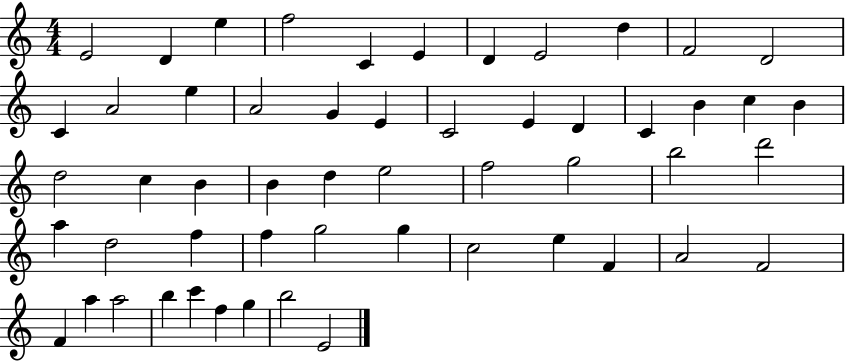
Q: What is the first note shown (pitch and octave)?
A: E4